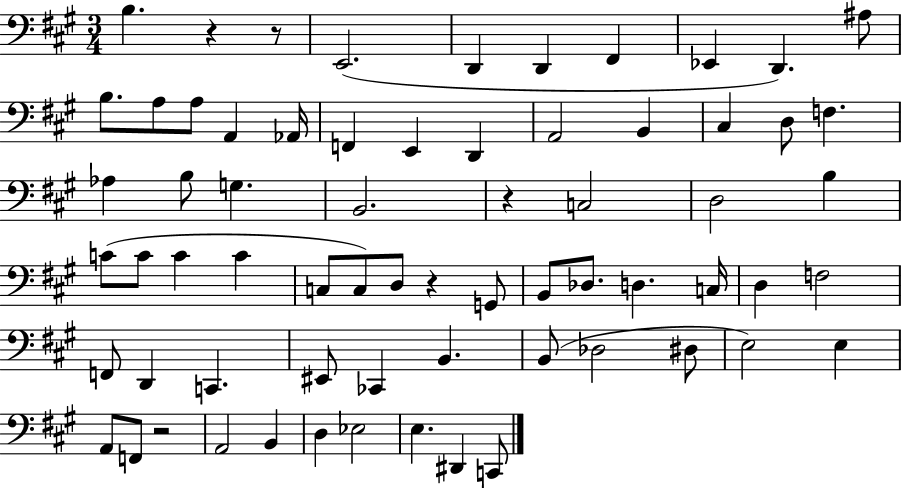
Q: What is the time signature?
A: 3/4